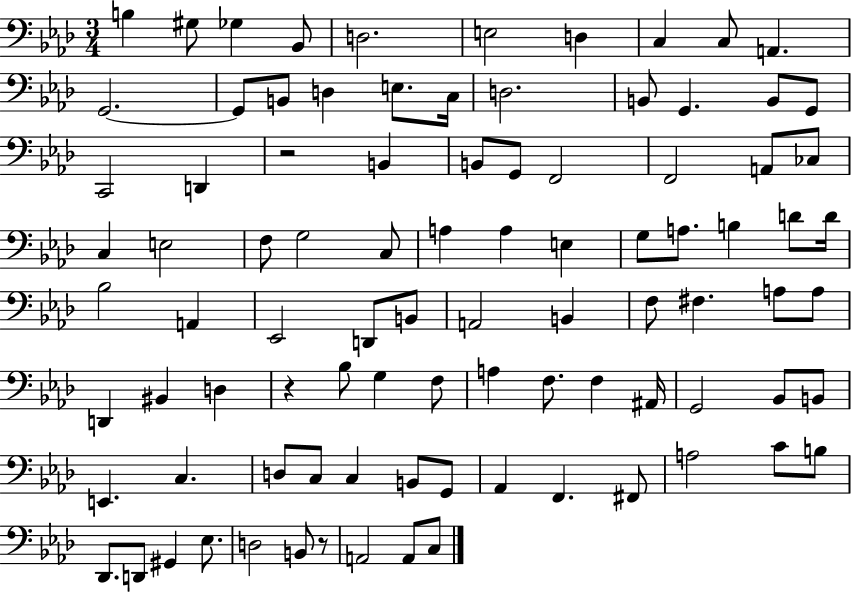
{
  \clef bass
  \numericTimeSignature
  \time 3/4
  \key aes \major
  b4 gis8 ges4 bes,8 | d2. | e2 d4 | c4 c8 a,4. | \break g,2.~ | g,8 b,8 d4 e8. c16 | d2. | b,8 g,4. b,8 g,8 | \break c,2 d,4 | r2 b,4 | b,8 g,8 f,2 | f,2 a,8 ces8 | \break c4 e2 | f8 g2 c8 | a4 a4 e4 | g8 a8. b4 d'8 d'16 | \break bes2 a,4 | ees,2 d,8 b,8 | a,2 b,4 | f8 fis4. a8 a8 | \break d,4 bis,4 d4 | r4 bes8 g4 f8 | a4 f8. f4 ais,16 | g,2 bes,8 b,8 | \break e,4. c4. | d8 c8 c4 b,8 g,8 | aes,4 f,4. fis,8 | a2 c'8 b8 | \break des,8. d,8 gis,4 ees8. | d2 b,8 r8 | a,2 a,8 c8 | \bar "|."
}